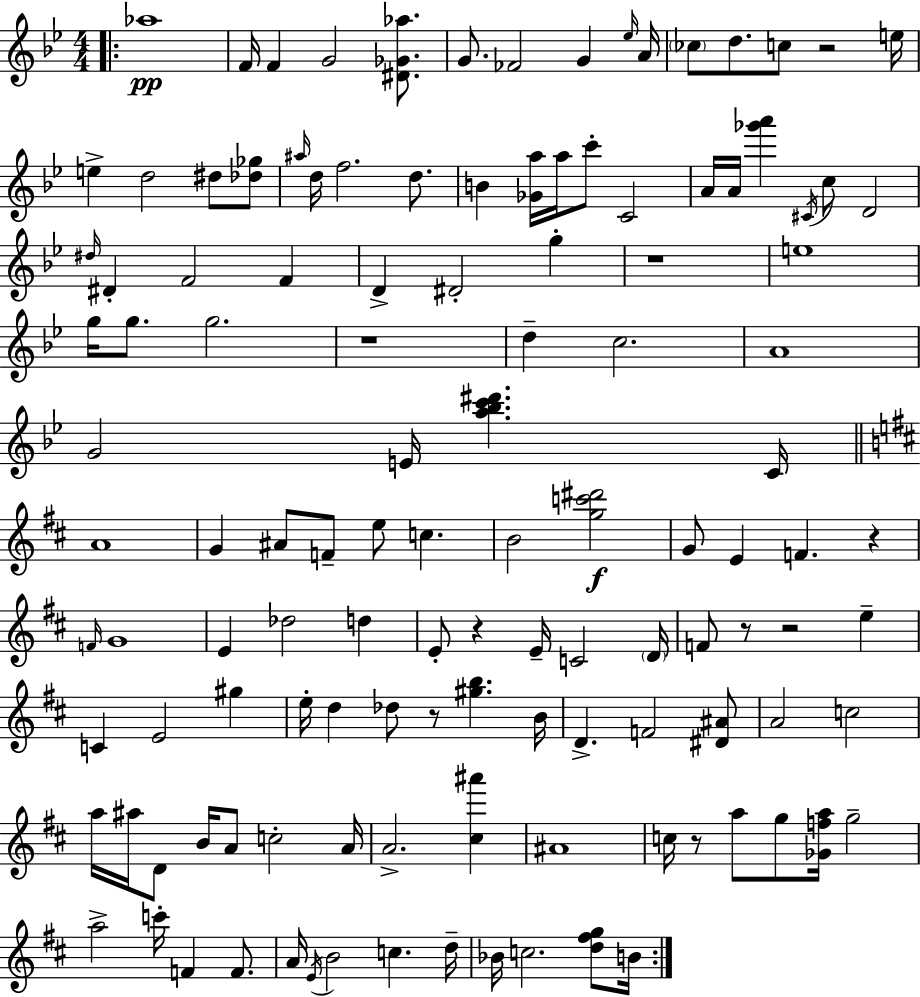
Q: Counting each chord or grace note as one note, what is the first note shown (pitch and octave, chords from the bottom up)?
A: Ab5